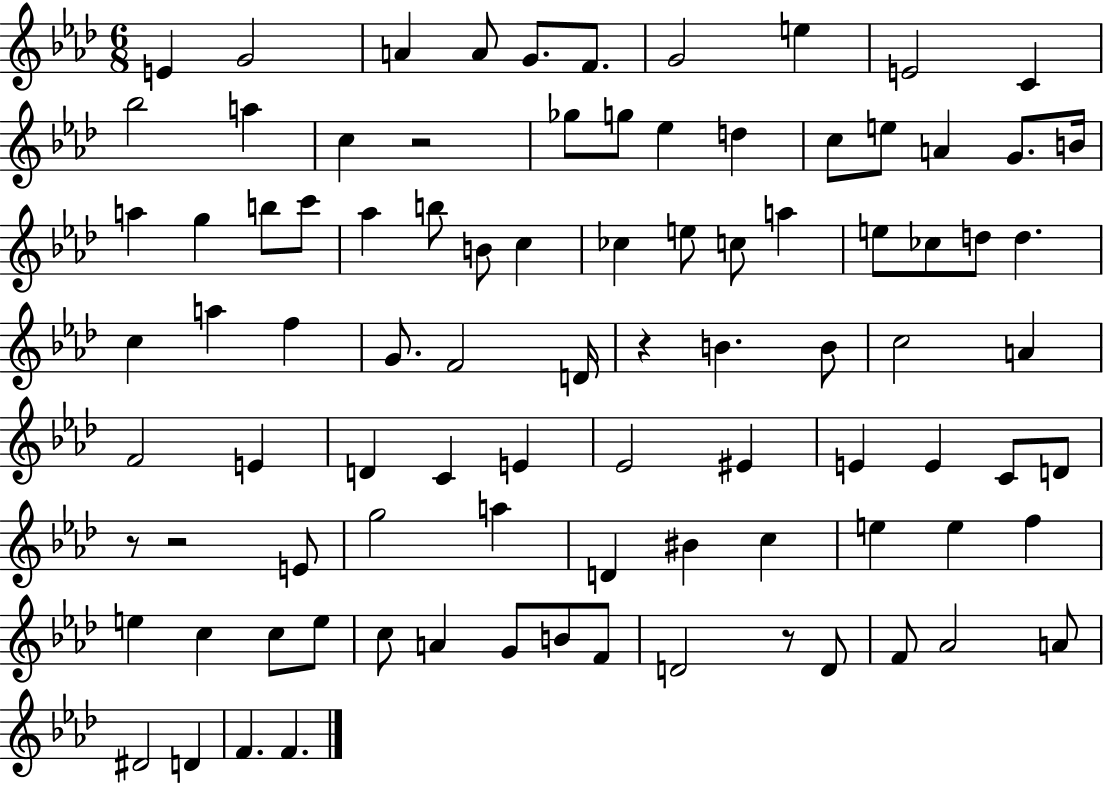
E4/q G4/h A4/q A4/e G4/e. F4/e. G4/h E5/q E4/h C4/q Bb5/h A5/q C5/q R/h Gb5/e G5/e Eb5/q D5/q C5/e E5/e A4/q G4/e. B4/s A5/q G5/q B5/e C6/e Ab5/q B5/e B4/e C5/q Cb5/q E5/e C5/e A5/q E5/e Cb5/e D5/e D5/q. C5/q A5/q F5/q G4/e. F4/h D4/s R/q B4/q. B4/e C5/h A4/q F4/h E4/q D4/q C4/q E4/q Eb4/h E#4/q E4/q E4/q C4/e D4/e R/e R/h E4/e G5/h A5/q D4/q B#4/q C5/q E5/q E5/q F5/q E5/q C5/q C5/e E5/e C5/e A4/q G4/e B4/e F4/e D4/h R/e D4/e F4/e Ab4/h A4/e D#4/h D4/q F4/q. F4/q.